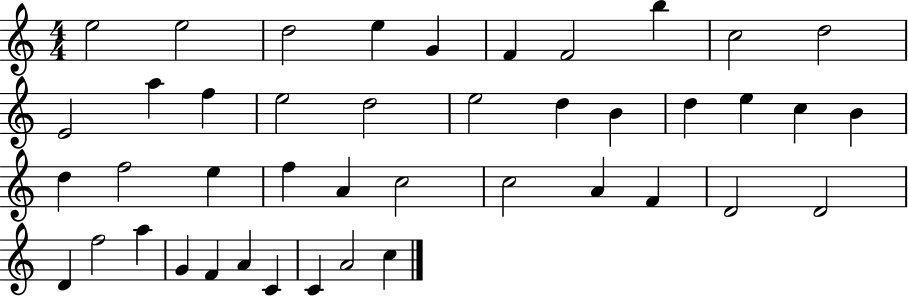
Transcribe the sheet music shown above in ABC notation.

X:1
T:
M:4/4
L:1/8
K:C
e4 e4 | d4 e2 G2 | F2 F4 b2 | c4 d4 |
E4 a2 f2 | e4 d4 | e4 d2 B2 | d2 e2 c2 B2 |
d2 f4 e2 | f2 A2 c4 | c4 A2 F2 | D4 D4 |
D2 f4 a2 | G2 F2 A2 C2 | C2 A4 c2 |]